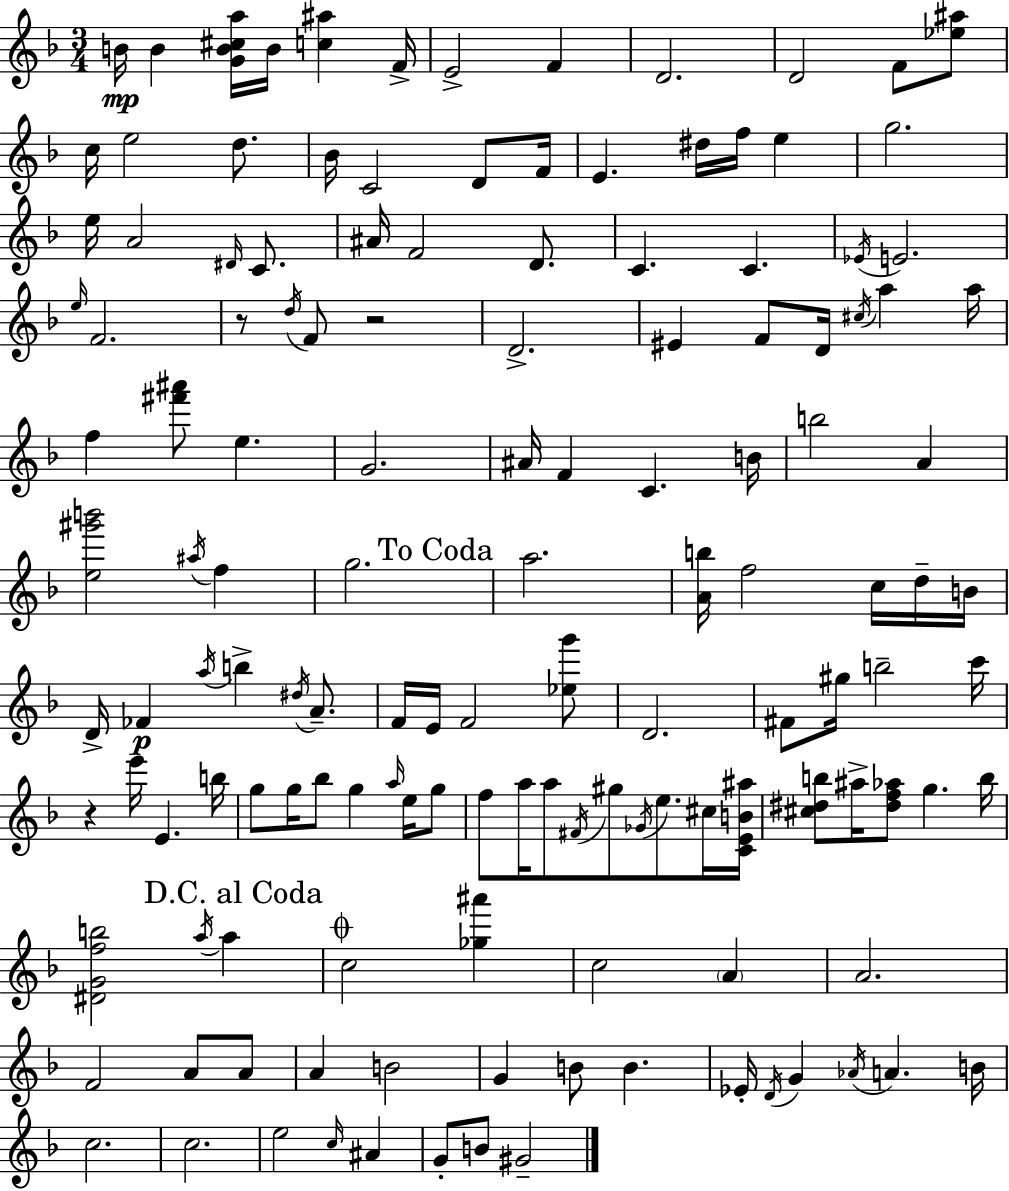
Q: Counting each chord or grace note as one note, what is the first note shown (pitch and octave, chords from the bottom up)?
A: B4